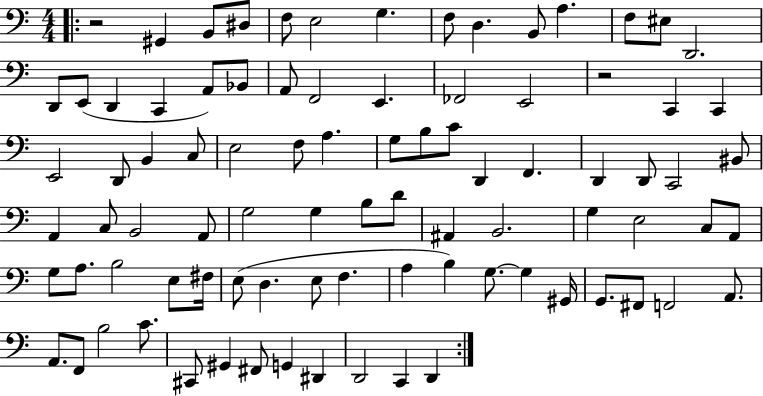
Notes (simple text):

R/h G#2/q B2/e D#3/e F3/e E3/h G3/q. F3/e D3/q. B2/e A3/q. F3/e E#3/e D2/h. D2/e E2/e D2/q C2/q A2/e Bb2/e A2/e F2/h E2/q. Fb2/h E2/h R/h C2/q C2/q E2/h D2/e B2/q C3/e E3/h F3/e A3/q. G3/e B3/e C4/e D2/q F2/q. D2/q D2/e C2/h B#2/e A2/q C3/e B2/h A2/e G3/h G3/q B3/e D4/e A#2/q B2/h. G3/q E3/h C3/e A2/e G3/e A3/e. B3/h E3/e F#3/s E3/e D3/q. E3/e F3/q. A3/q B3/q G3/e. G3/q G#2/s G2/e. F#2/e F2/h A2/e. A2/e. F2/e B3/h C4/e. C#2/e G#2/q F#2/e G2/q D#2/q D2/h C2/q D2/q